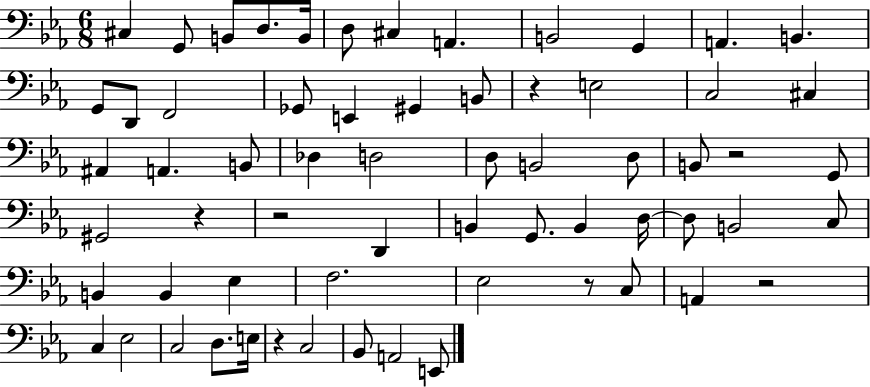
{
  \clef bass
  \numericTimeSignature
  \time 6/8
  \key ees \major
  cis4 g,8 b,8 d8. b,16 | d8 cis4 a,4. | b,2 g,4 | a,4. b,4. | \break g,8 d,8 f,2 | ges,8 e,4 gis,4 b,8 | r4 e2 | c2 cis4 | \break ais,4 a,4. b,8 | des4 d2 | d8 b,2 d8 | b,8 r2 g,8 | \break gis,2 r4 | r2 d,4 | b,4 g,8. b,4 d16~ | d8 b,2 c8 | \break b,4 b,4 ees4 | f2. | ees2 r8 c8 | a,4 r2 | \break c4 ees2 | c2 d8. e16 | r4 c2 | bes,8 a,2 e,8 | \break \bar "|."
}